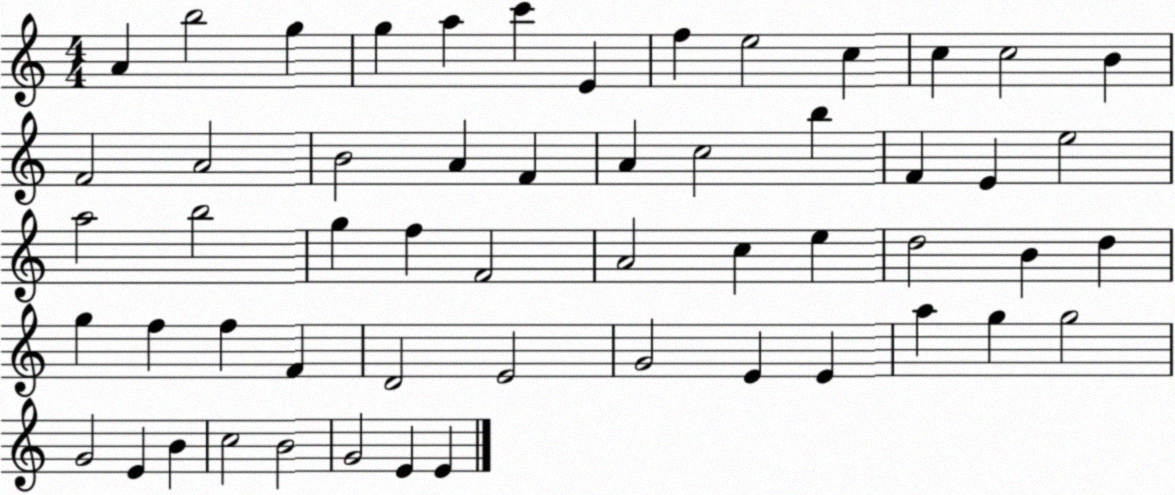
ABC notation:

X:1
T:
M:4/4
L:1/8
K:C
A2 b4 g2 | g2 a2 c'2 E2 | f2 e4 c2 | c2 c4 B2 |
F4 A4 | B4 A2 F2 | A2 c4 b2 | F2 E2 e4 |
a4 b4 | g2 f2 F4 | A4 c2 e2 | d4 B2 d2 |
g2 f2 f2 F2 | D4 E4 | G4 E2 E2 | a2 g2 g4 |
G4 E2 B2 | c4 B4 | G4 E2 E2 |]